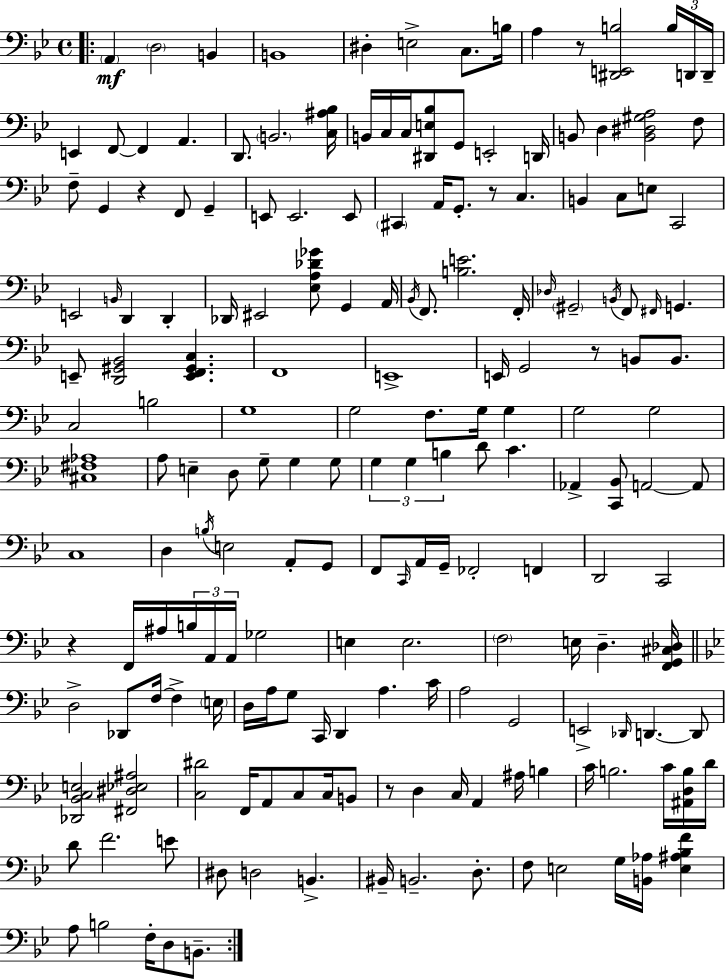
A2/q D3/h B2/q B2/w D#3/q E3/h C3/e. B3/s A3/q R/e [D#2,E2,B3]/h 3(B3/s D2/s D2/s) E2/q F2/e F2/q A2/q. D2/e. B2/h. [C3,A#3,Bb3]/s B2/s C3/s C3/s [D#2,E3,Bb3]/e G2/e E2/h D2/s B2/e D3/q [B2,D#3,G#3,A3]/h F3/e F3/e G2/q R/q F2/e G2/q E2/e E2/h. E2/e C#2/q A2/s G2/e. R/e C3/q. B2/q C3/e E3/e C2/h E2/h {B2/s} D2/q D2/q Db2/s E#2/h [Eb3,A3,Db4,Gb4]/e G2/q A2/s {Bb2/s} F2/e. [B3,E4]/h. F2/s {Db3/s} G#2/h {B2/s} F2/e {F#2/s} G2/q. E2/e [D2,G#2,Bb2]/h [E2,F2,G#2,C3]/q. F2/w E2/w E2/s G2/h R/e B2/e B2/e. C3/h B3/h G3/w G3/h F3/e. G3/s G3/q G3/h G3/h [C#3,F#3,Ab3]/w A3/e E3/q D3/e G3/e G3/q G3/e 3(G3/q G3/q B3/q) D4/e C4/q. Ab2/q [C2,Bb2]/e A2/h A2/e C3/w D3/q {B3/s} E3/h A2/e G2/e F2/e {C2/s} A2/s G2/s Fb2/h F2/q D2/h C2/h R/q F2/s A#3/s 3(B3/s A2/s A2/s) Gb3/h E3/q E3/h. F3/h E3/s D3/q. [F2,G2,C#3,Db3]/s D3/h Db2/e F3/s F3/q E3/s D3/s A3/s G3/e C2/s D2/q A3/q. C4/s A3/h G2/h E2/h {Db2/s} D2/q. D2/e [Db2,Bb2,C3,E3]/h [F#2,D#3,Eb3,A#3]/h [C3,D#4]/h F2/s A2/e C3/e C3/s B2/e R/e D3/q C3/s A2/q A#3/s B3/q C4/s B3/h. C4/s [A#2,D3,B3]/s D4/s D4/e F4/h. E4/e D#3/e D3/h B2/q. B#2/s B2/h. D3/e. F3/e E3/h G3/s [B2,Ab3]/s [E3,A#3,Bb3,F4]/q A3/e B3/h F3/s D3/e B2/e.